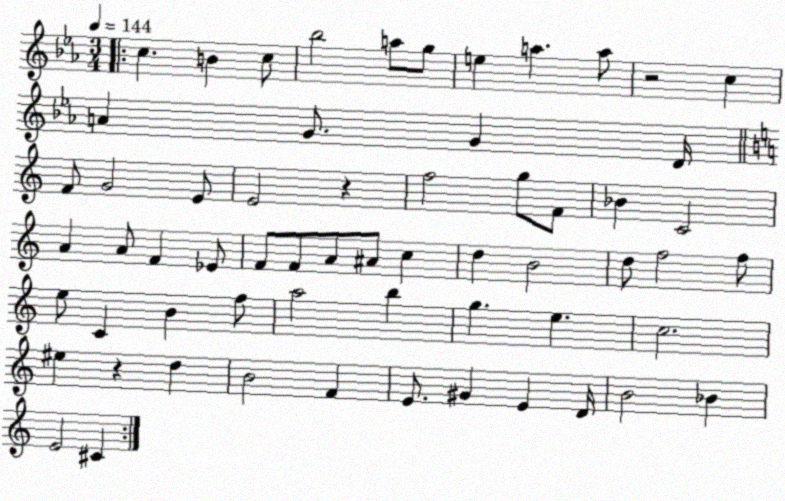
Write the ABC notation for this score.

X:1
T:
M:3/4
L:1/8
Q:1/4=144
K:Eb
|: c3 =B2 c | b4 =a g | =e2 =a3 =a | z4 c2 |
=A2 G3/2 G2 D/2 ||
K:C
F G4 E | E4 z2 | f4 g F | _B2 C4 |
A2 A F2 _E | F F A ^A c2 | d2 B4 | d f4 f |
e C2 B2 f | a4 b2 | g3 e3 | c6 |
^e2 z2 d2 | B4 F2 | E3/2 ^G2 E2 D/2 | B4 _B2 |
E4 ^C2 :|